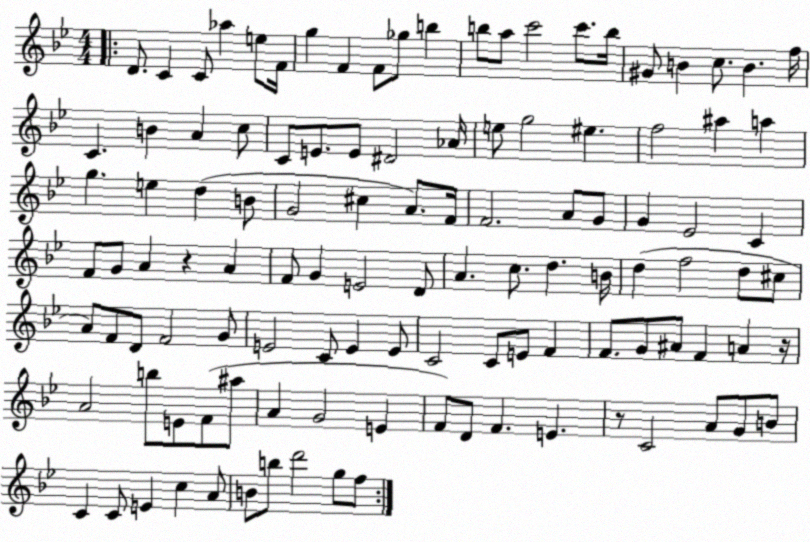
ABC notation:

X:1
T:
M:4/4
L:1/8
K:Bb
|: D3/2 C2 C _a2 =e F/2 | g2 F2 F _g =b2 | =b a c'4 c'3/2 =b/2 | ^G =B2 c3/2 =B3 f/2 |
C3 =B2 A2 c | C =E3/2 =E ^D4 _A/2 | =e g4 ^e3 | f4 ^a2 =a2 |
g3 =e2 (d2 =B | G4 ^c2 A3/2) F/2 | F6 A G | G2 E4 C2 |
F G A2 z2 A2 | F G2 =E4 D | A3 c3/2 d3 =B/2 | (d2 f4 d ^c |
A) F D F4 G | =E4 C =E2 =E | C4 C =E F2 | F3/2 G ^A F2 =A2 z/2 |
A4 =b =E (F ^a | A2 G4 =E2 | F) D F3 =E3 | z C4 A G =B |
C2 C =E2 c2 A | =B =b d'4 g f :|